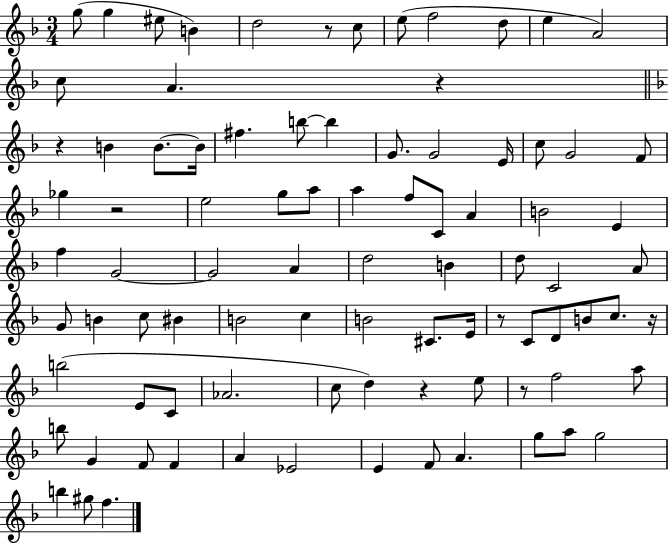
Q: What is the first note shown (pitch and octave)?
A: G5